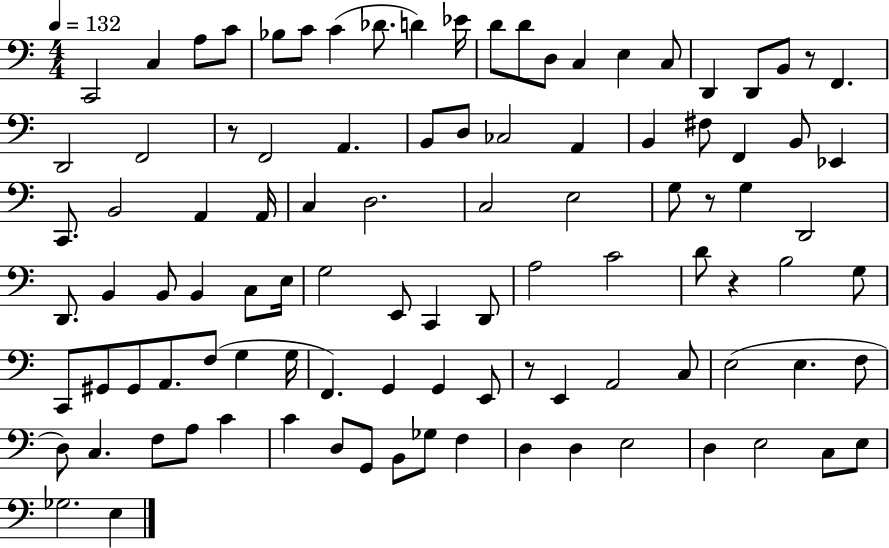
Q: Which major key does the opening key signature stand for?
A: C major